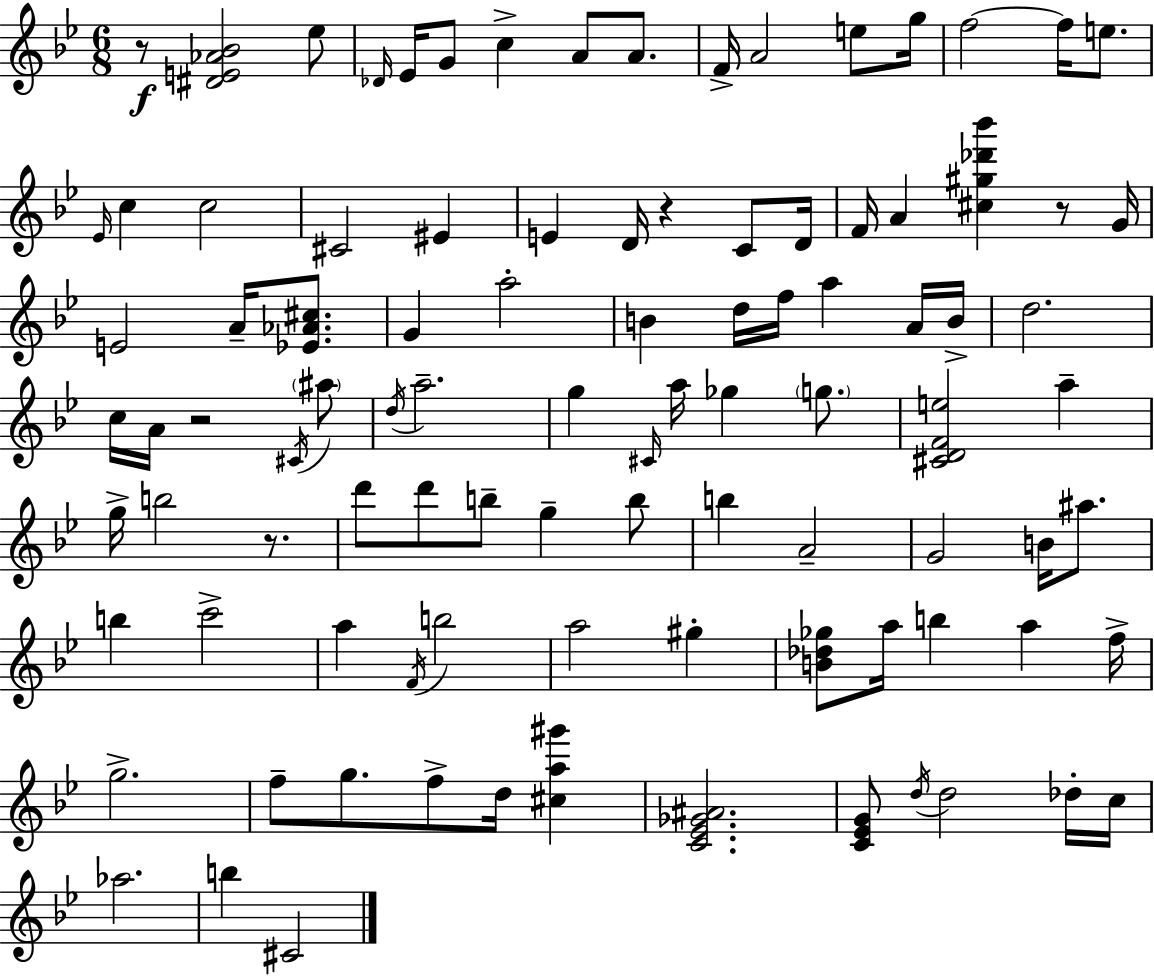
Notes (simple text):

R/e [D#4,E4,Ab4,Bb4]/h Eb5/e {Db4/s} Eb4/s G4/e C5/q A4/e A4/e. F4/s A4/h E5/e G5/s F5/h F5/s E5/e. {Eb4/s} C5/q C5/h C#4/h E#4/q E4/q D4/s R/q C4/e D4/s F4/s A4/q [C#5,G#5,Db6,Bb6]/q R/e G4/s E4/h A4/s [Eb4,Ab4,C#5]/e. G4/q A5/h B4/q D5/s F5/s A5/q A4/s B4/s D5/h. C5/s A4/s R/h {C#4/s} A#5/e {D5/s} A5/h. G5/q {C#4/s} A5/s Gb5/q G5/e. [C#4,D4,F4,E5]/h A5/q G5/s B5/h R/e. D6/e D6/e B5/e G5/q B5/e B5/q A4/h G4/h B4/s A#5/e. B5/q C6/h A5/q {F4/s} B5/h A5/h G#5/q [B4,Db5,Gb5]/e A5/s B5/q A5/q F5/s G5/h. F5/e G5/e. F5/e D5/s [C#5,A5,G#6]/q [C4,Eb4,Gb4,A#4]/h. [C4,Eb4,G4]/e {D5/s} D5/h Db5/s C5/s Ab5/h. B5/q C#4/h